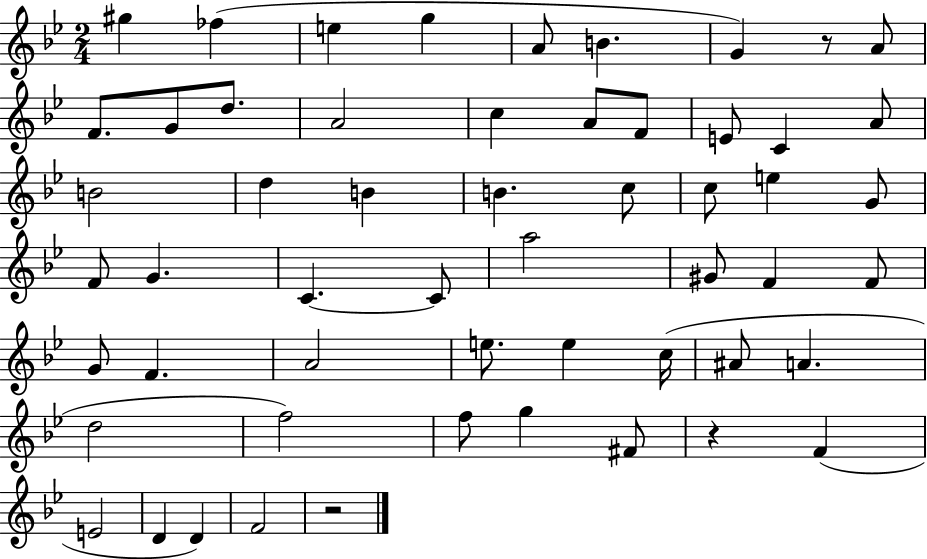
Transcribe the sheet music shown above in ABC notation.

X:1
T:
M:2/4
L:1/8
K:Bb
^g2 (_f2 | =e2 g2 | A =B3 | G2) z A |
F3/2 G d3/2 | A4 | c2 A F | =E C2 A |
=B4 | d2 =B2 | =B3 c | c =e2 G |
F G3 | C3- C | a4 | ^G F2 F |
G F3 | A4 | =e3/2 =e2 (c/2 | ^A =A3 |
d4 | f4) | f g2 ^F | z2 (F2 |
=E4 | D2 D2) | F4 | z4 |]